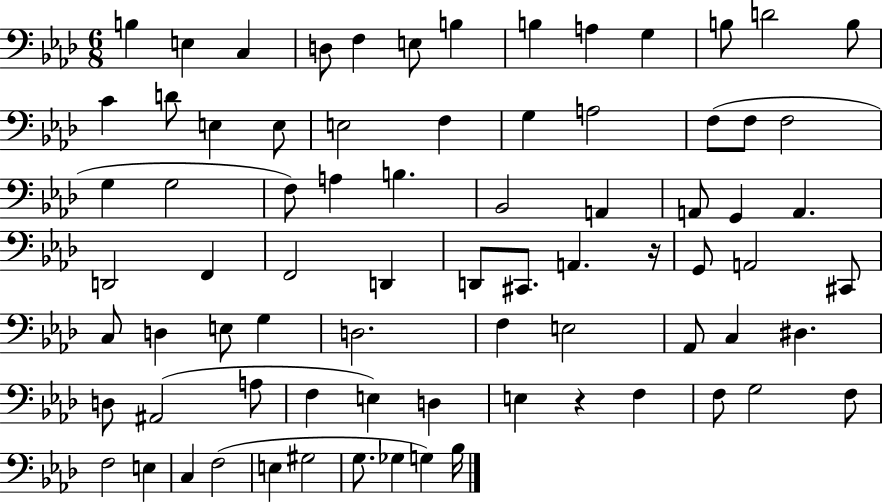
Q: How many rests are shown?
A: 2